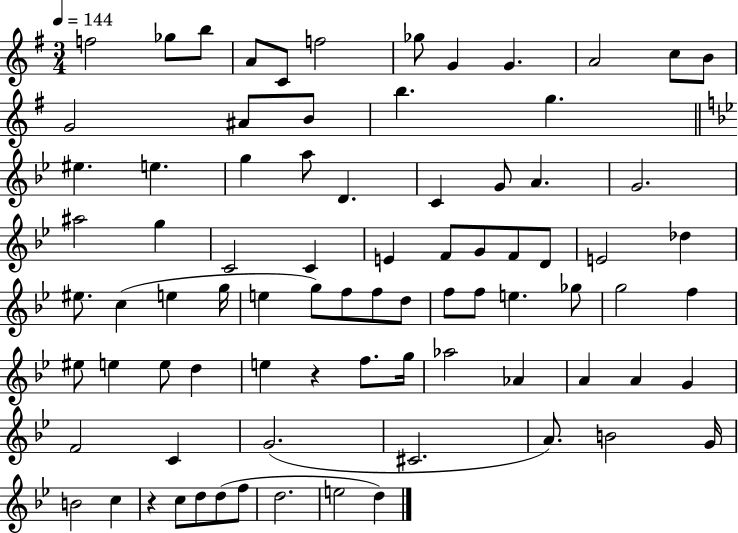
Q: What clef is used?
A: treble